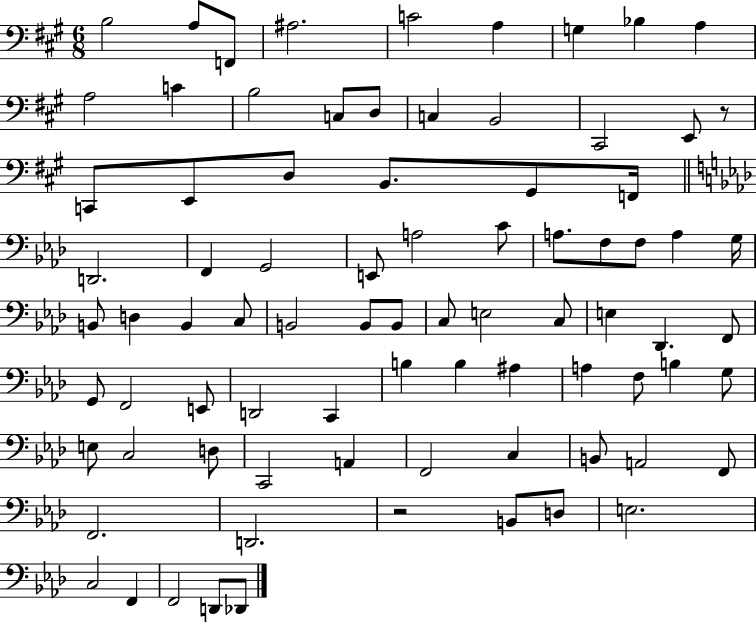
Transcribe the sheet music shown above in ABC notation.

X:1
T:
M:6/8
L:1/8
K:A clef=bass
B,4 A, =F,, | ^A,6 | =C4 A,2 | =G,2 _B,2 A,2 |
A,4 =C2 | B,4 =C, D, | =C,2 B,,4 | C,,4 E,, z |
=C,, E,, D, B,,3/2 G,, =F,,/2 ||
K:Ab clef=bass
=D,,6 | F,,2 G,,4 | =E,, =A,4 C | =A,3/2 F, F, =A,2 G,/2 |
=B,, =D,2 =B,,2 C, | =B,,4 =B,, =B,, | C, =E,4 C, | =E,2 D,,3 F,, |
G,, F,,4 =E,, | =D,,4 C,,2 | =B,2 =B,2 ^A,2 | =A,2 F, =B,2 G, |
=E, C,4 =D, | C,,4 =A,,2 | F,,4 C,2 | =B,, =A,,4 F,, |
F,,6 | =D,,6 | z4 =B,, =D, | =E,6 |
C,4 F,,2 | F,,4 =D,, _D,, |]